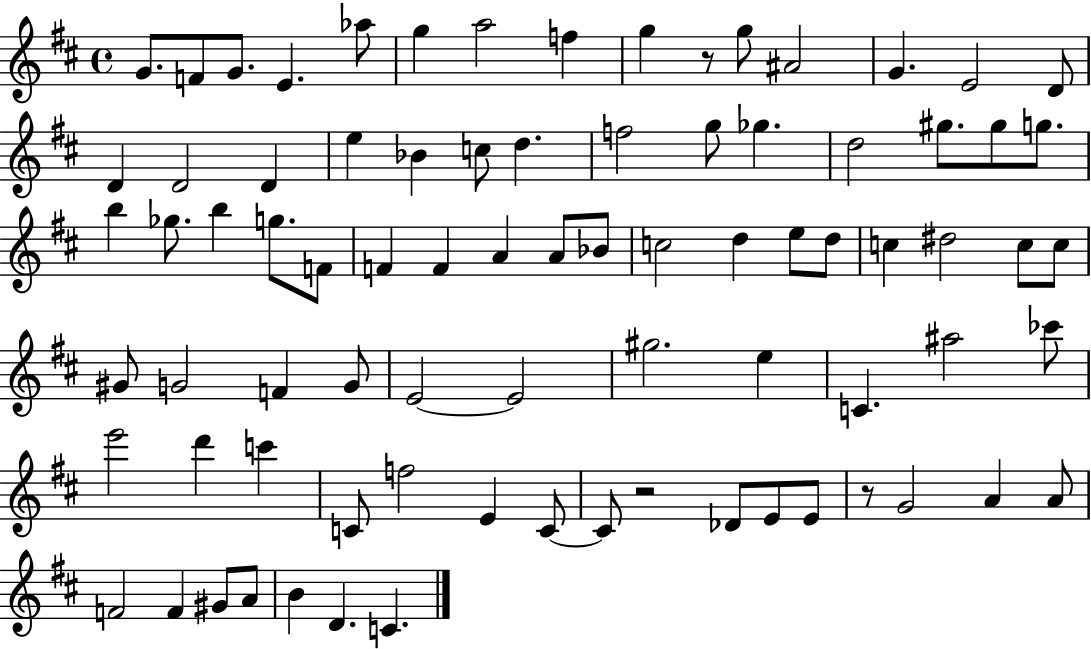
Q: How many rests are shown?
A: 3